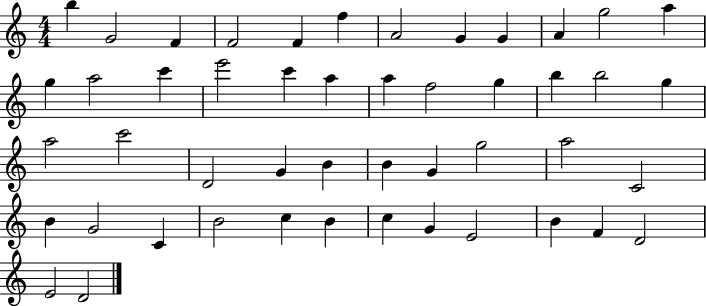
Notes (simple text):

B5/q G4/h F4/q F4/h F4/q F5/q A4/h G4/q G4/q A4/q G5/h A5/q G5/q A5/h C6/q E6/h C6/q A5/q A5/q F5/h G5/q B5/q B5/h G5/q A5/h C6/h D4/h G4/q B4/q B4/q G4/q G5/h A5/h C4/h B4/q G4/h C4/q B4/h C5/q B4/q C5/q G4/q E4/h B4/q F4/q D4/h E4/h D4/h